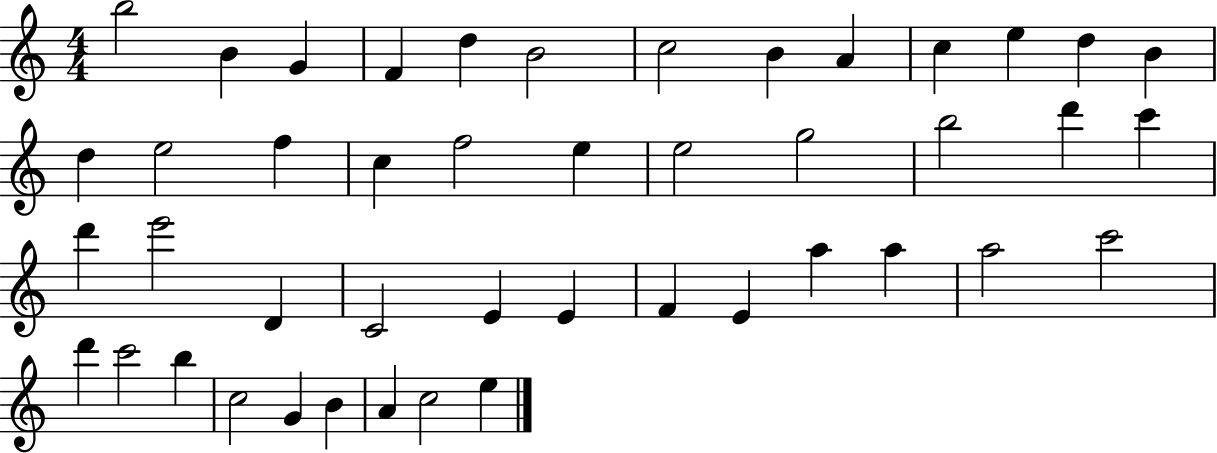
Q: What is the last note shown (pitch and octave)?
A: E5